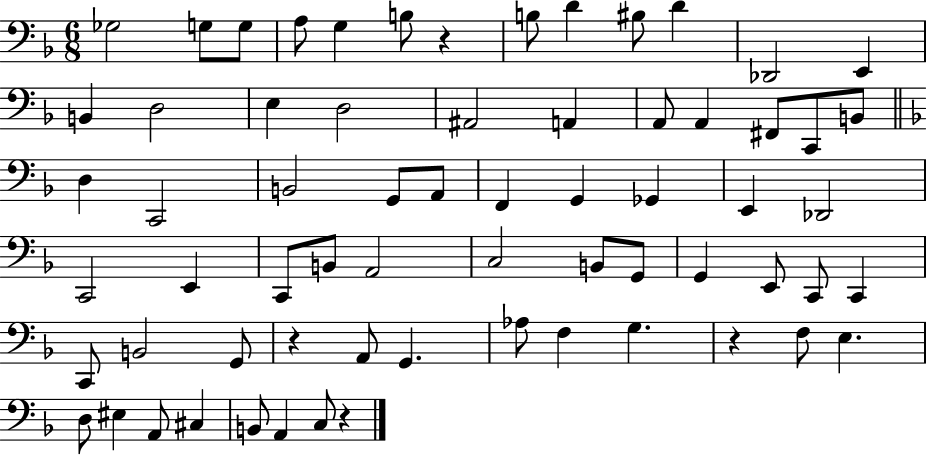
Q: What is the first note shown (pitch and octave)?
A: Gb3